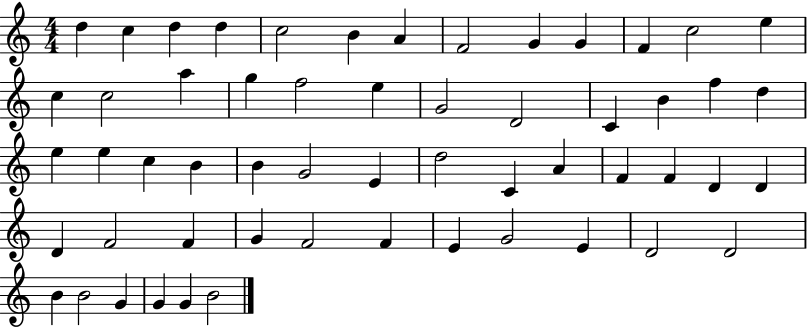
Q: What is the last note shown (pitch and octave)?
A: B4